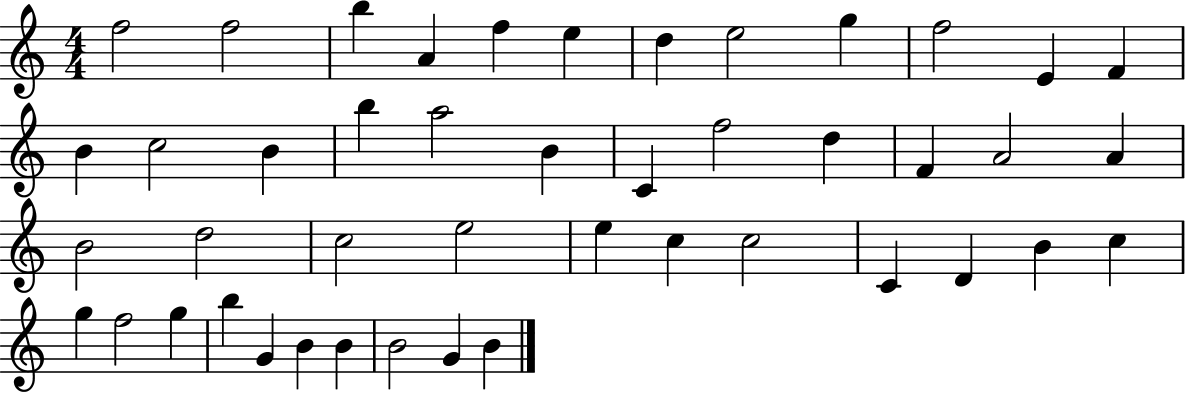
X:1
T:
M:4/4
L:1/8
K:C
f4 f4 | b2 A2 f2 e2 | d2 e4 g2 | f4 E2 F2 |
B2 c4 B2 | b2 a4 B2 | C2 f4 d2 | F2 A4 A2 |
B4 d4 | c4 e4 | e2 c2 c4 | C2 D2 B2 c2 |
g2 f4 g2 | b2 G2 B2 B2 | B4 G2 B2 |]